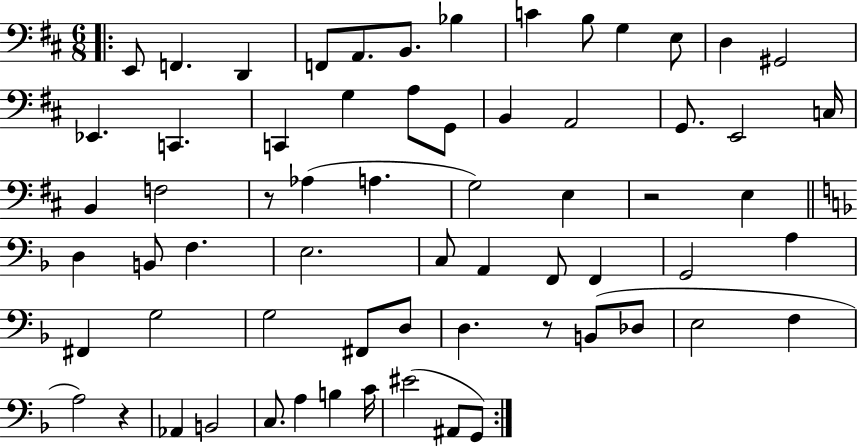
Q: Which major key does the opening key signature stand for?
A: D major